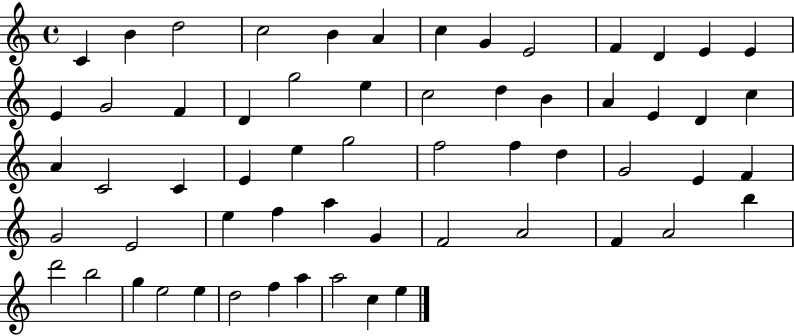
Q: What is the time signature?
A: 4/4